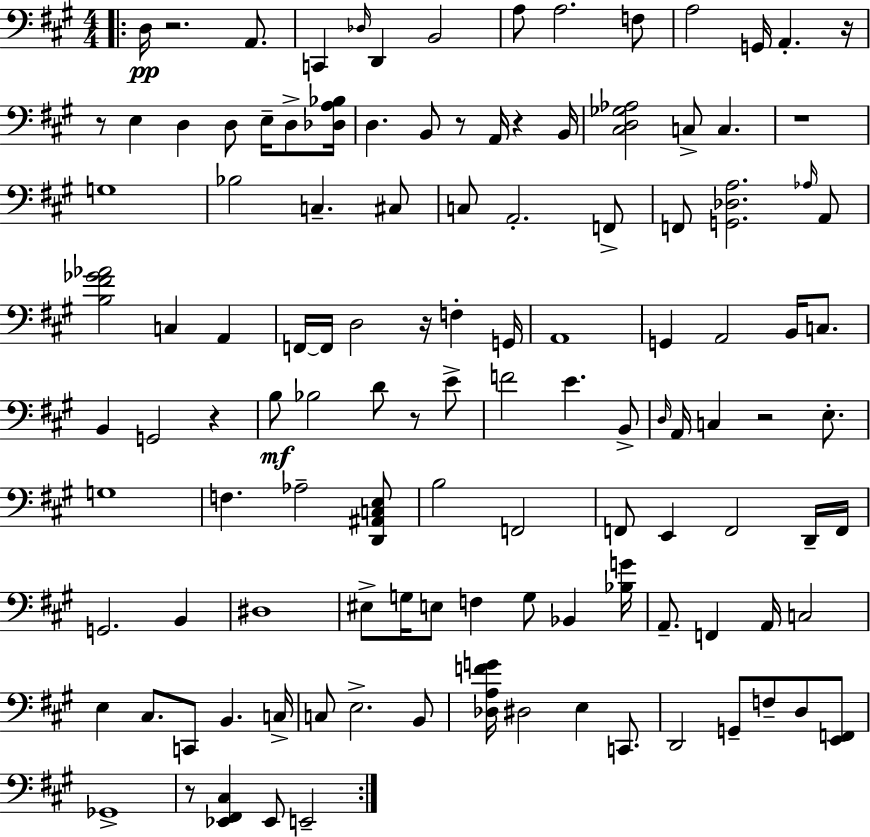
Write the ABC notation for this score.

X:1
T:
M:4/4
L:1/8
K:A clef=bass
|: !pp!D,/2 z6 A,,3/2 | =C,,2 {_D,/2} =D,,2 B,,4 | A, A,6 =F, | A,4 =G,,/2 .A,,3 z/2 |
z E,2 D,2 D, !tenuto!E,/2 !accent!D, [_D,A,_B,]/2 | D,3 B,, z A,,/2 z2 B,,/2 | [C,D,_G,_A,]4 !accent!=C, =C,3 | z8 |
=G,8 | _B,4 !tenuto!=C,3 ^C, | =C, .A,,6 !accent!=F,, | =F,, [=G,,_D,A,]6 {_A,/2} =A,, |
[B,F_G_A]4 =C,2 =A,,2 | =F,,/2- =F,,/2 D,4 z/2 .=F,2 =G,,/2 | A,,8 | =G,,2 A,,4 B,,/2 =C,3/2 |
B,,2 =G,,4 z2 | !mf!B, _B,4 D z !accent!E | =F4 E3 !accent!B,, | {D,/2} A,,/2 =C,2 z4 .E,3/2 |
=G,8 | =F,3 !tenuto!_A,4 [D,,^A,,=C,E,] | B,4 =F,,4 | =F,, E,,2 =F,,4 !tenuto!D,,/2 =F,,/2 |
=G,,6 B,,2 | ^D,8 | !accent!^E, =G,/2 =E, =F,2 =G, _B,,2 [_B,=G]/2 | !tenuto!A,,3/2 =F,,2 A,,/2 =C,4 |
E,2 C,3/2 =C,, B,,3 !accent!=C,/2 | =C, !accent!E,6 B,, | [_D,A,=F=G]/2 ^D,4 E,2 =C,,3/2 | D,,4 !tenuto!=G,, !tenuto!=F, D, [E,,=F,,] |
!accent!_G,,8 | z [_E,,F,,C,]2 _E,, !tenuto!=E,,4 :|